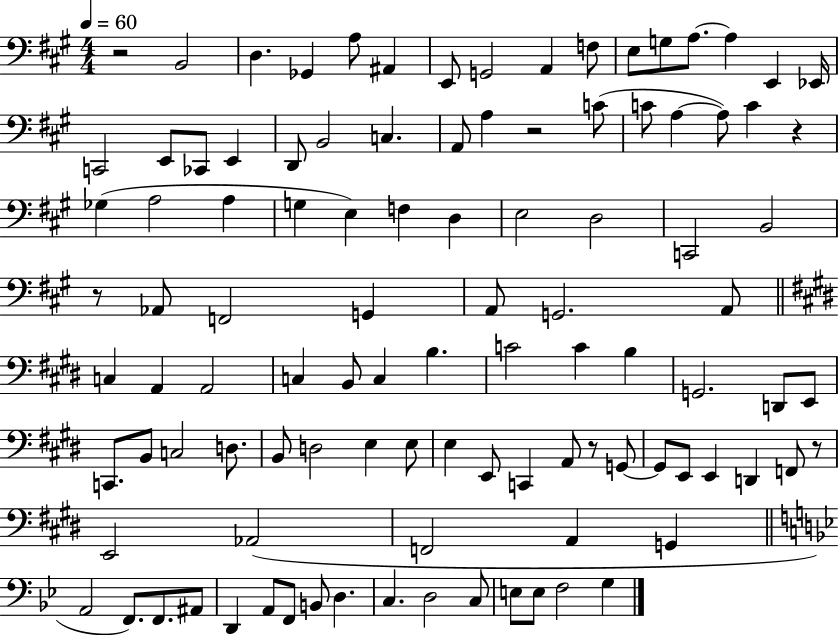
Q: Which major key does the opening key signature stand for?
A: A major